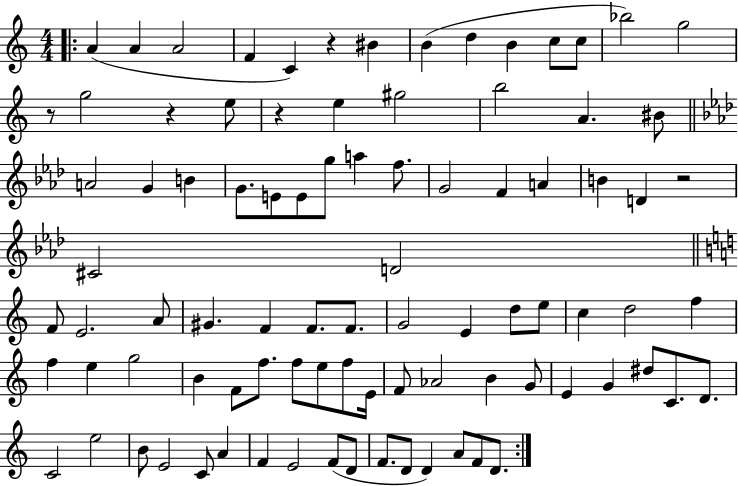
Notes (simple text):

A4/q A4/q A4/h F4/q C4/q R/q B#4/q B4/q D5/q B4/q C5/e C5/e Bb5/h G5/h R/e G5/h R/q E5/e R/q E5/q G#5/h B5/h A4/q. B#4/e A4/h G4/q B4/q G4/e. E4/e E4/e G5/e A5/q F5/e. G4/h F4/q A4/q B4/q D4/q R/h C#4/h D4/h F4/e E4/h. A4/e G#4/q. F4/q F4/e. F4/e. G4/h E4/q D5/e E5/e C5/q D5/h F5/q F5/q E5/q G5/h B4/q F4/e F5/e. F5/e E5/e F5/e E4/s F4/e Ab4/h B4/q G4/e E4/q G4/q D#5/e C4/e. D4/e. C4/h E5/h B4/e E4/h C4/e A4/q F4/q E4/h F4/e D4/e F4/e. D4/e D4/q A4/e F4/e D4/e.